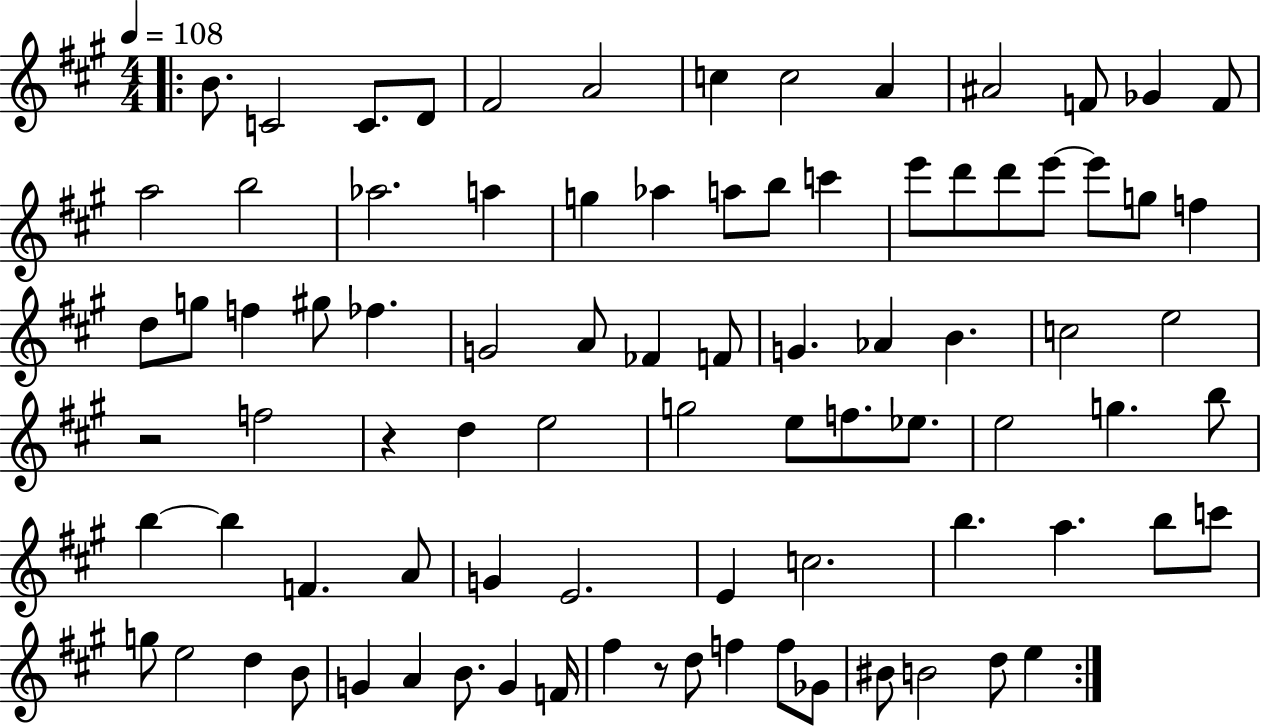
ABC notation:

X:1
T:
M:4/4
L:1/8
Q:1/4=108
K:A
|: B3/2 =C4 =C3/2 D | F4 A4 | =c2 =c4 A2 | ^A4 =F _G2 =F |
a4 b4 | _a6 =a2 | =g2 _a2 =a b =c'2 | e' d' d' e'- e' =g =f2 |
d =g =f2 ^g _f3 | =G4 A _F2 =F | =G3 _A2 B3 | =c4 e4 |
z4 =f4 | z2 d2 e4 | =g4 e =f3/2 _e3/2 | e4 =g3 b |
b2- b2 =F3 A | =G2 E6 | E2 =c6 | b3 a3 b =c' |
=g e4 d2 B | =G2 A2 B3/2 =G2 =F/2 | f2 z d =f2 =f _G | ^B =B4 d e2 :|